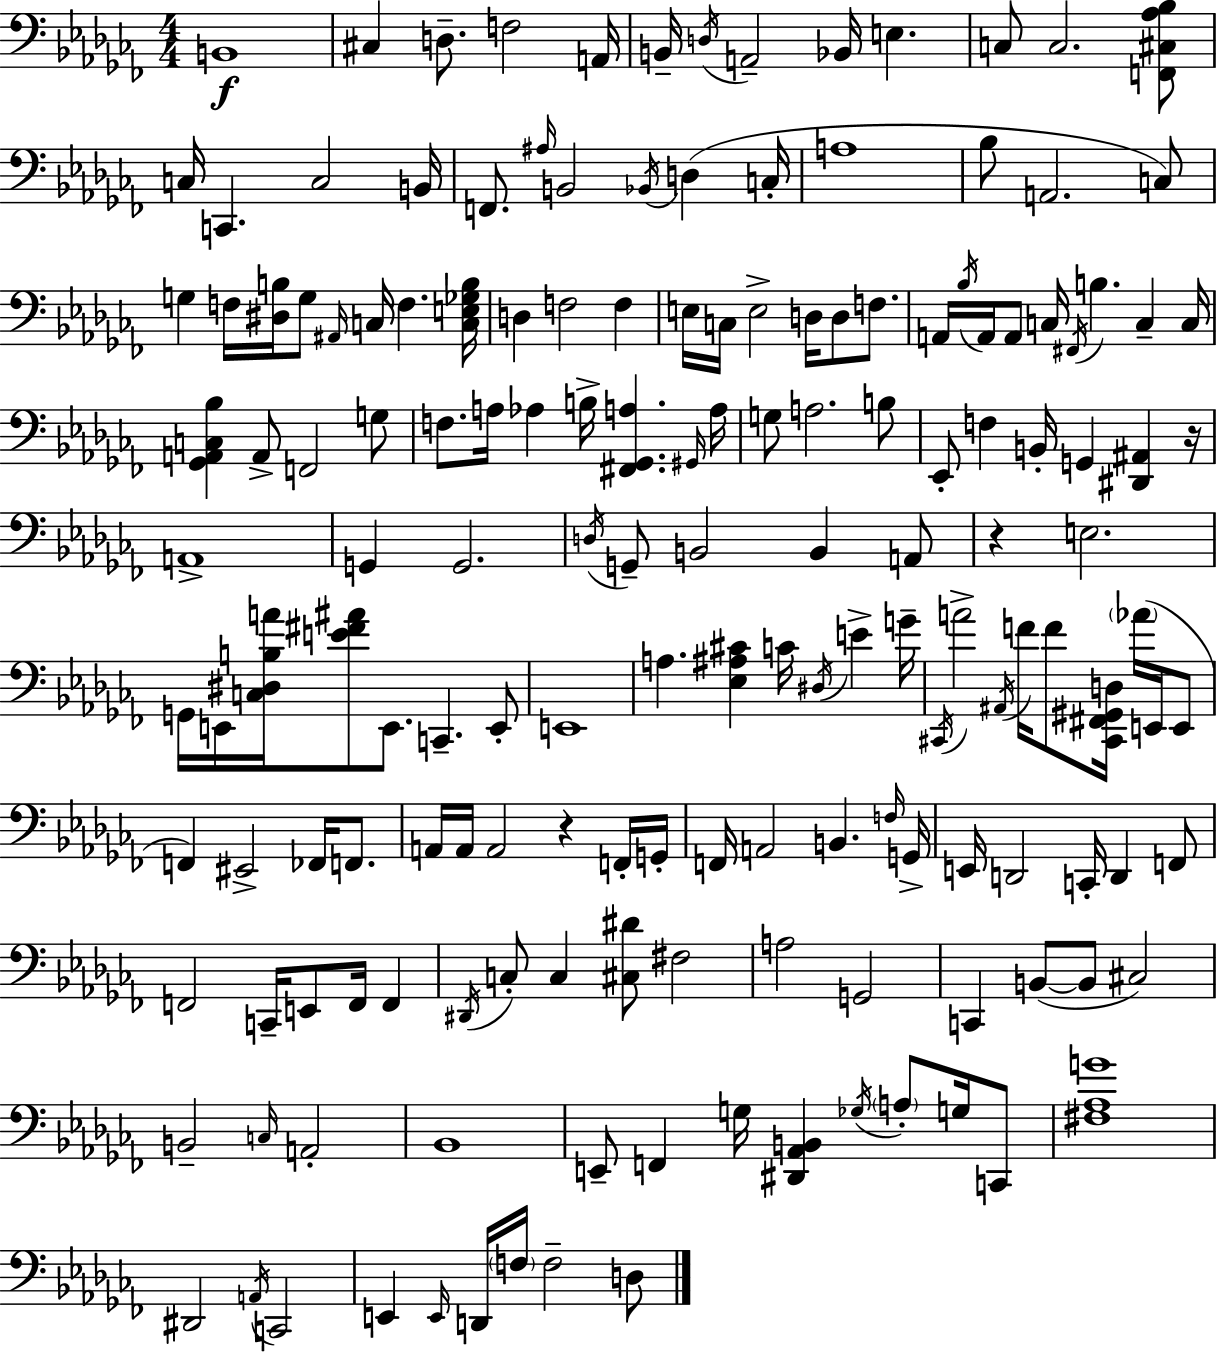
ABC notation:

X:1
T:
M:4/4
L:1/8
K:Abm clef=bass
!f!=B,,8 | ^C,2 !tenuto!=D,3/2 =F,4 =A,,/2 | !tenuto!=B,,/2 {/=D,/2} !tenuto!=A,,4 _B,,/2 =E,3 | =C, =C,6 [=F,,^C,A,B,] |
=C,/2 =C,,3 =C,4 =B,,/2 | =F,,3/2 {^A,/2} =B,,4 {/_B,,/2} (=D,2 .=C,/2 | =A,8 | B, =A,,6 =C,) |
=G,2 =F,/2 [^D,=B,]/2 =G, {^A,,/2} =C,/2 =F,3 [=C,=E,_G,=B,]/2 | =D,2 =F,4 =F,2 | =E,/2 =C,/2 !accent!=E,4 =D,/2 =D, =F,3/2 | =A,,/2 {/B,/2} =A,,/2 =A,, =C,/2 {/^F,,/2} =B,3 !tenuto!=C,2 =C,/2 |
[G,,=A,,=C,B,]2 !accent!=A,, =F,,4 =G, | =F,3/2 =A,/2 _A,2 !accent!=B,/2 [^F,,G,,=A,]3 {^G,,/2} =A,/2 | =G, =A,6 =B, | .E,, =F,2 .=B,,/2 =G,,2 [^D,,^A,,]2 z/2 |
!accent!=A,,8 | =G,,2 =G,,6 | {/=D,/2} !tenuto!=G,, =B,,4 =B,,2 =A,, | z2 =E,6 |
=G,,/2 =E,,/2 [=C,^D,=B,=A]/2 [=E^F^A] =E,,3/2 !tenuto!=C,,3 .=E,, | =E,,8 | =A,3 [E,^A,^C]2 =C/2 {/^D,/2} !accent!=E2 !tenuto!=G/2 | {/^C,,/2} !accent!=A4 {/^A,,/2} =F/2 =F [^C,,^F,,^G,,=D,]/2 (_A/2 =E,,/2 =E,, |
=F,,2) !accent!^E,,4 _F,,/2 =F,,3/2 | =A,,/2 =A,,/2 =A,,4 z2 .=F,,/2 .=G,,/2 | =F,,/2 =A,,4 =B,,3 {=F,/2} !accent!=G,,/2 | =E,,/2 =D,,4 .=C,,/2 =D,,2 =F,, |
=F,,4 !tenuto!=C,,/2 =E,, =F,,/2 =F,,2 | {/^D,,/2} .=C, =C,2 [^C,^D] ^F,4 | =A,4 =G,,4 | =C,,2 (=B,,- =B,, ^C,4) |
!tenuto!=B,,4 {=C,/2} .=A,,4 | B,,8 | !tenuto!=E,, =F,,2 =G,/2 [^D,,A,,=B,,]2 {/_G,/2} .=A, =G,/2 =C,, | [^F,A,=G]8 |
^D,,4 {/=A,,/2} =C,,4 | =E,,2 {=E,,/2} =D,,/2 =F,/2 !tenuto!=F,4 =D, |]